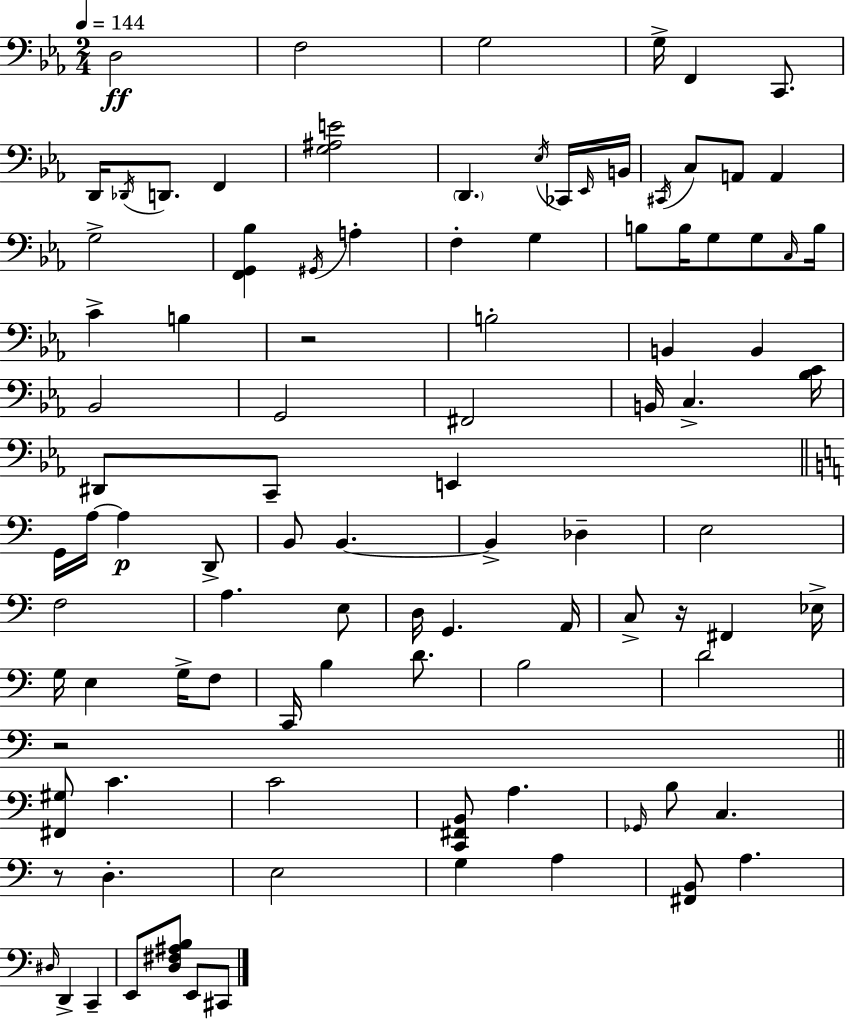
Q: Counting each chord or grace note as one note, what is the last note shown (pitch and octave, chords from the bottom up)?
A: C#2